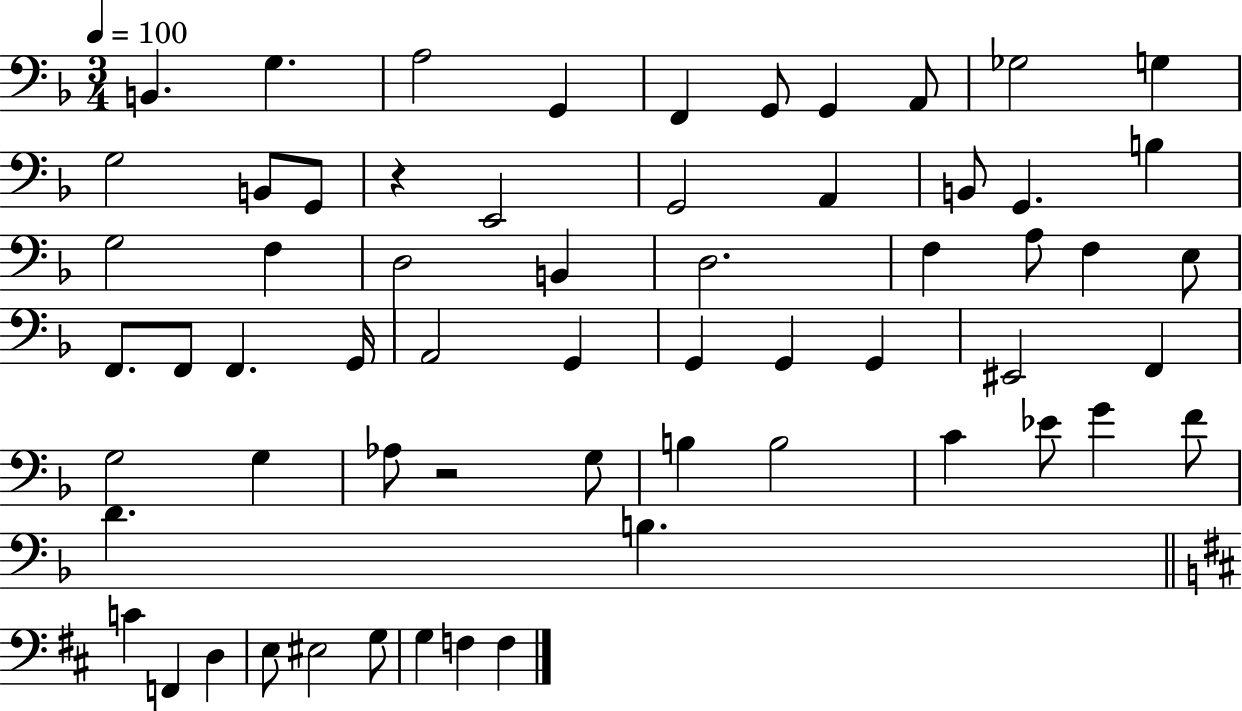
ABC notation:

X:1
T:
M:3/4
L:1/8
Q:1/4=100
K:F clef=bass
=B,,3 G,3 | A,4 G,,2 | F,,2 G,, G,,2 A,, | _G,4 =G,2 |
G,4 =B,, G,, | z2 E,,4 | G,,4 A,,2 | =B,, G,,3 =B,2 |
G,4 F,2 | D,4 =B,,2 | D,6 | F,2 A, F,2 E, |
F,,3/2 F,, F,,3 G,,/2 | A,,4 G,,2 | G,,2 G,,2 G,,2 | ^E,,4 F,,2 |
G,4 G,2 | _A, z4 G, | =B,2 =B,4 | C2 _E G2 F |
D3 =B,3 ||
K:D clef=bass
=C2 =F,,2 D,2 | E, ^E,4 G, | G,2 =F,2 =F,2 |]